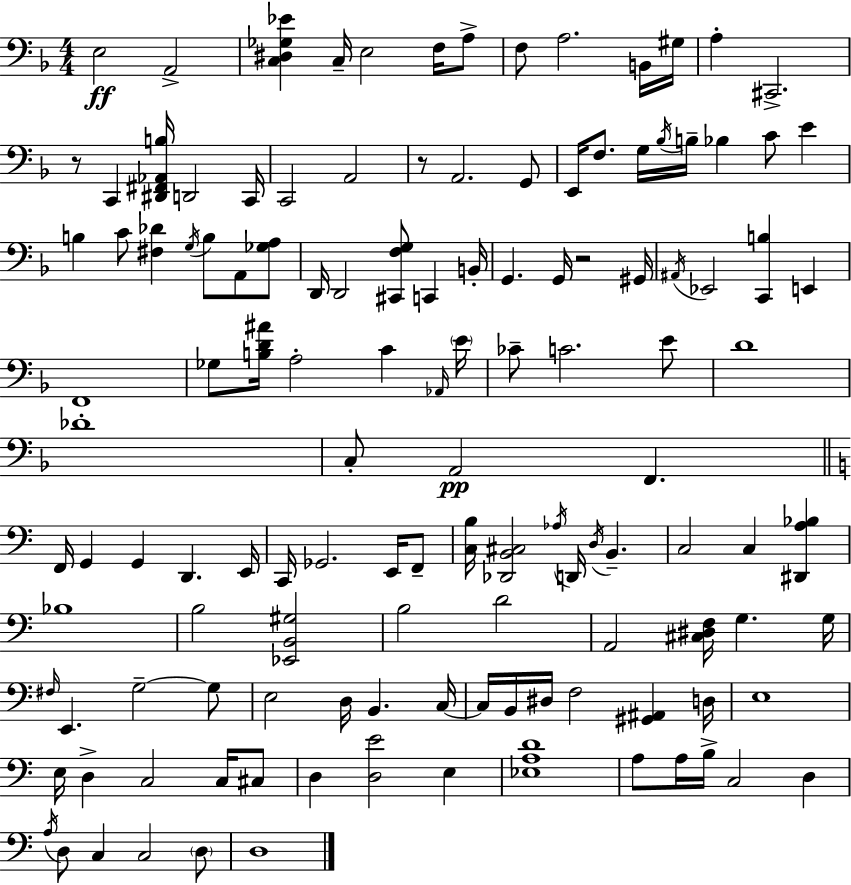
E3/h A2/h [C3,D#3,Gb3,Eb4]/q C3/s E3/h F3/s A3/e F3/e A3/h. B2/s G#3/s A3/q C#2/h. R/e C2/q [D#2,F#2,Ab2,B3]/s D2/h C2/s C2/h A2/h R/e A2/h. G2/e E2/s F3/e. G3/s {Bb3/s} B3/s Bb3/q C4/e E4/q B3/q C4/e [F#3,Db4]/q {G3/s} B3/e A2/e [Gb3,A3]/e D2/s D2/h [C#2,F3,G3]/e C2/q B2/s G2/q. G2/s R/h G#2/s {A#2/s} Eb2/h [C2,B3]/q E2/q F2/w Gb3/e [B3,D4,A#4]/s A3/h C4/q {Ab2/s} E4/s Cb4/e C4/h. E4/e D4/w Db4/w C3/e A2/h F2/q. F2/s G2/q G2/q D2/q. E2/s C2/s Gb2/h. E2/s F2/e [C3,B3]/s [Db2,B2,C#3]/h {Ab3/s} D2/s {D3/s} B2/q. C3/h C3/q [D#2,A3,Bb3]/q Bb3/w B3/h [Eb2,B2,G#3]/h B3/h D4/h A2/h [C#3,D#3,F3]/s G3/q. G3/s {F#3/s} E2/q. G3/h G3/e E3/h D3/s B2/q. C3/s C3/s B2/s D#3/s F3/h [G#2,A#2]/q D3/s E3/w E3/s D3/q C3/h C3/s C#3/e D3/q [D3,E4]/h E3/q [Eb3,A3,D4]/w A3/e A3/s B3/s C3/h D3/q {A3/s} D3/e C3/q C3/h D3/e D3/w